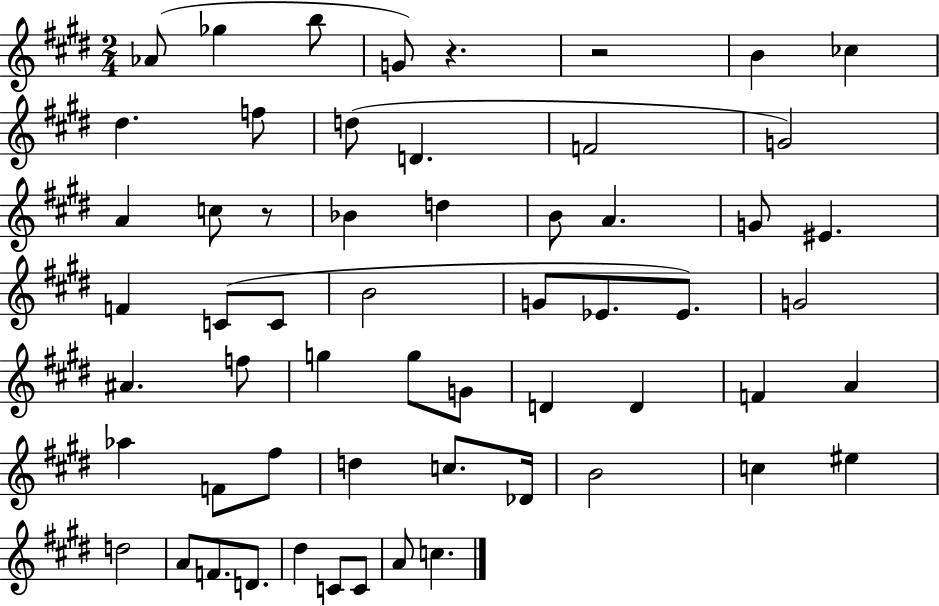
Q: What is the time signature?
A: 2/4